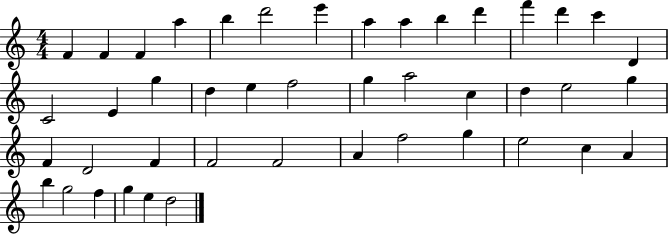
X:1
T:
M:4/4
L:1/8
K:C
F2 F2 F2 a2 | b2 d'4 e'2 | a2 a2 b2 d'2 | f'2 d'2 c'2 D2 |
C4 E2 g2 | d2 e2 f4 | g2 a4 c2 | d2 e4 g2 |
F2 D4 F2 | F4 F4 | A2 f4 g2 | e4 c2 A2 |
b2 g4 f2 | g2 e2 d4 |]